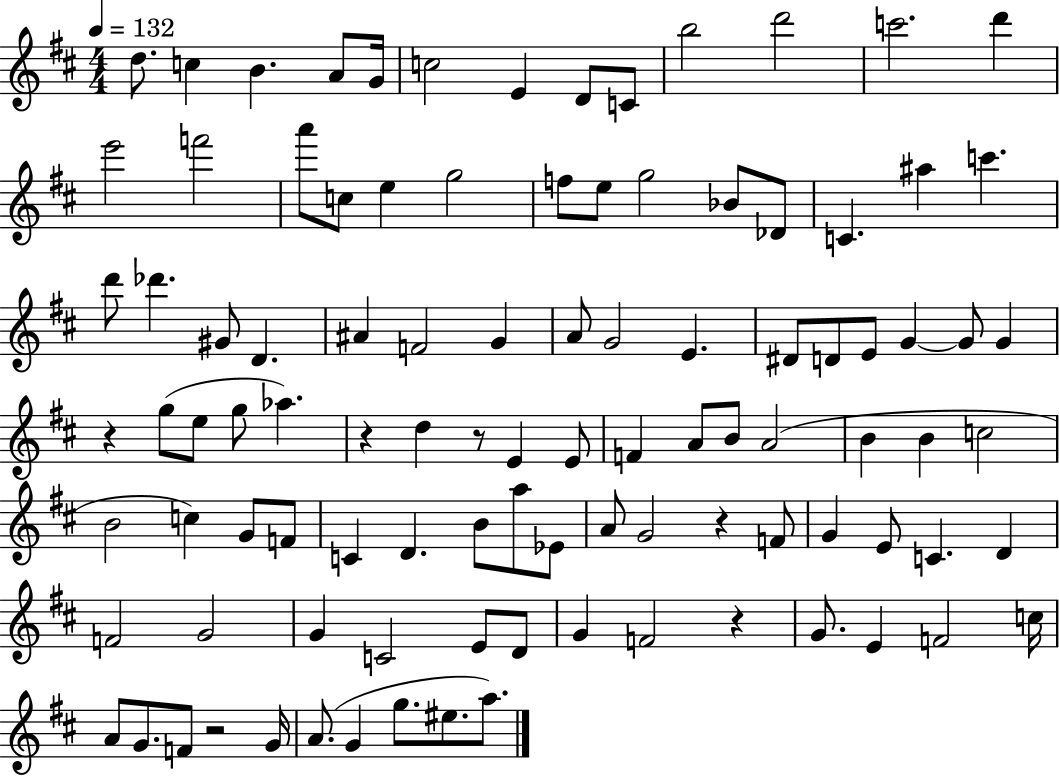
D5/e. C5/q B4/q. A4/e G4/s C5/h E4/q D4/e C4/e B5/h D6/h C6/h. D6/q E6/h F6/h A6/e C5/e E5/q G5/h F5/e E5/e G5/h Bb4/e Db4/e C4/q. A#5/q C6/q. D6/e Db6/q. G#4/e D4/q. A#4/q F4/h G4/q A4/e G4/h E4/q. D#4/e D4/e E4/e G4/q G4/e G4/q R/q G5/e E5/e G5/e Ab5/q. R/q D5/q R/e E4/q E4/e F4/q A4/e B4/e A4/h B4/q B4/q C5/h B4/h C5/q G4/e F4/e C4/q D4/q. B4/e A5/e Eb4/e A4/e G4/h R/q F4/e G4/q E4/e C4/q. D4/q F4/h G4/h G4/q C4/h E4/e D4/e G4/q F4/h R/q G4/e. E4/q F4/h C5/s A4/e G4/e. F4/e R/h G4/s A4/e. G4/q G5/e. E#5/e. A5/e.